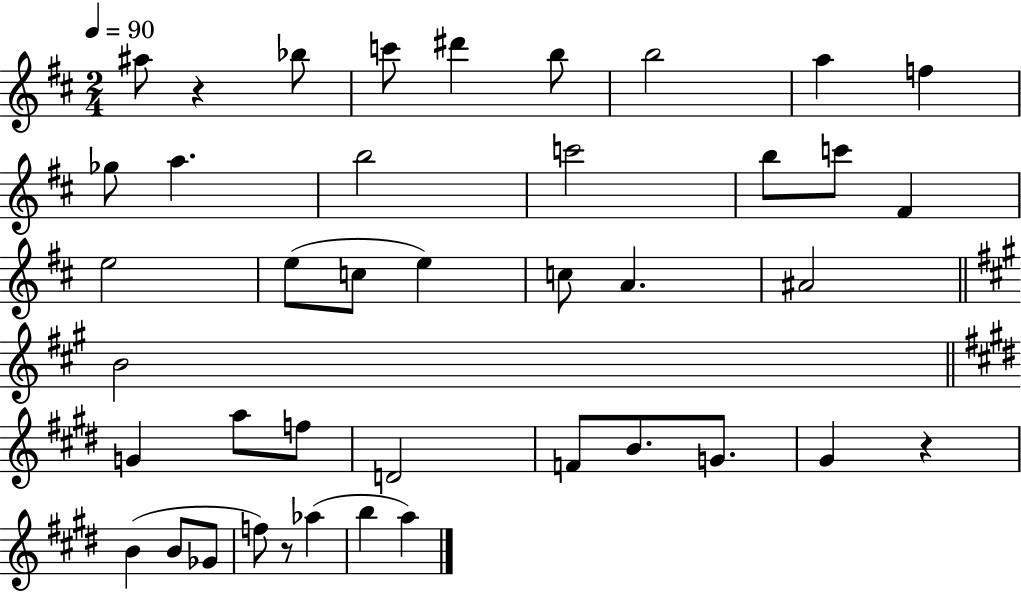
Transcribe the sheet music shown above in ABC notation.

X:1
T:
M:2/4
L:1/8
Q:1/4=90
K:D
^a z2 _b | =c' ^d'2 b | b4 | a2 =f2 |
_g a3 | b4 | =c'4 | b =c' F2 |
e4 | (e =c e2) | =c A3 | ^A4 ||
K:A
B4 ||
K:E
=G2 a =f | =D4 | =F B3/2 =G3/2 | G2 z2 |
(B2 B _G | =f) z (_a2 | b2 a2) |]